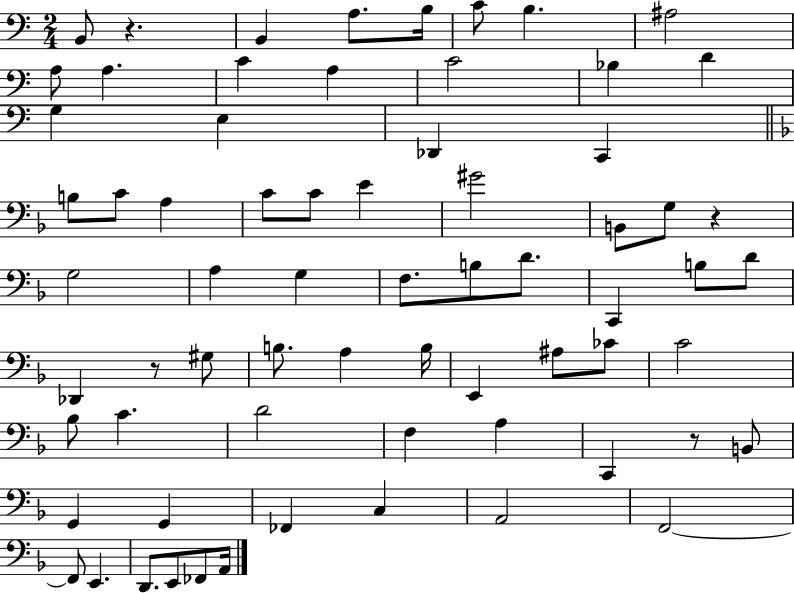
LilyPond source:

{
  \clef bass
  \numericTimeSignature
  \time 2/4
  \key c \major
  b,8 r4. | b,4 a8. b16 | c'8 b4. | ais2 | \break a8 a4. | c'4 a4 | c'2 | bes4 d'4 | \break g4 e4 | des,4 c,4 | \bar "||" \break \key f \major b8 c'8 a4 | c'8 c'8 e'4 | gis'2 | b,8 g8 r4 | \break g2 | a4 g4 | f8. b8 d'8. | c,4 b8 d'8 | \break des,4 r8 gis8 | b8. a4 b16 | e,4 ais8 ces'8 | c'2 | \break bes8 c'4. | d'2 | f4 a4 | c,4 r8 b,8 | \break g,4 g,4 | fes,4 c4 | a,2 | f,2~ | \break f,8 e,4. | d,8. e,8 fes,8 a,16 | \bar "|."
}